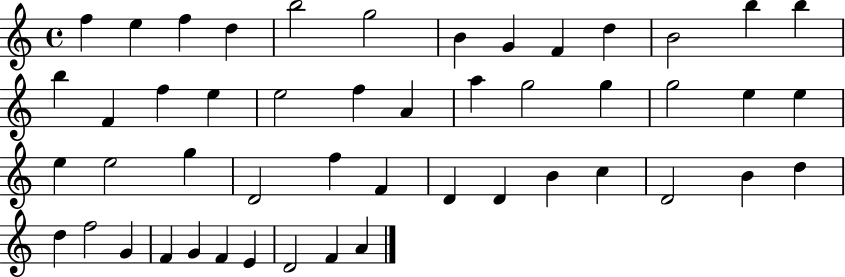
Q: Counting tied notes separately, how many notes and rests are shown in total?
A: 49